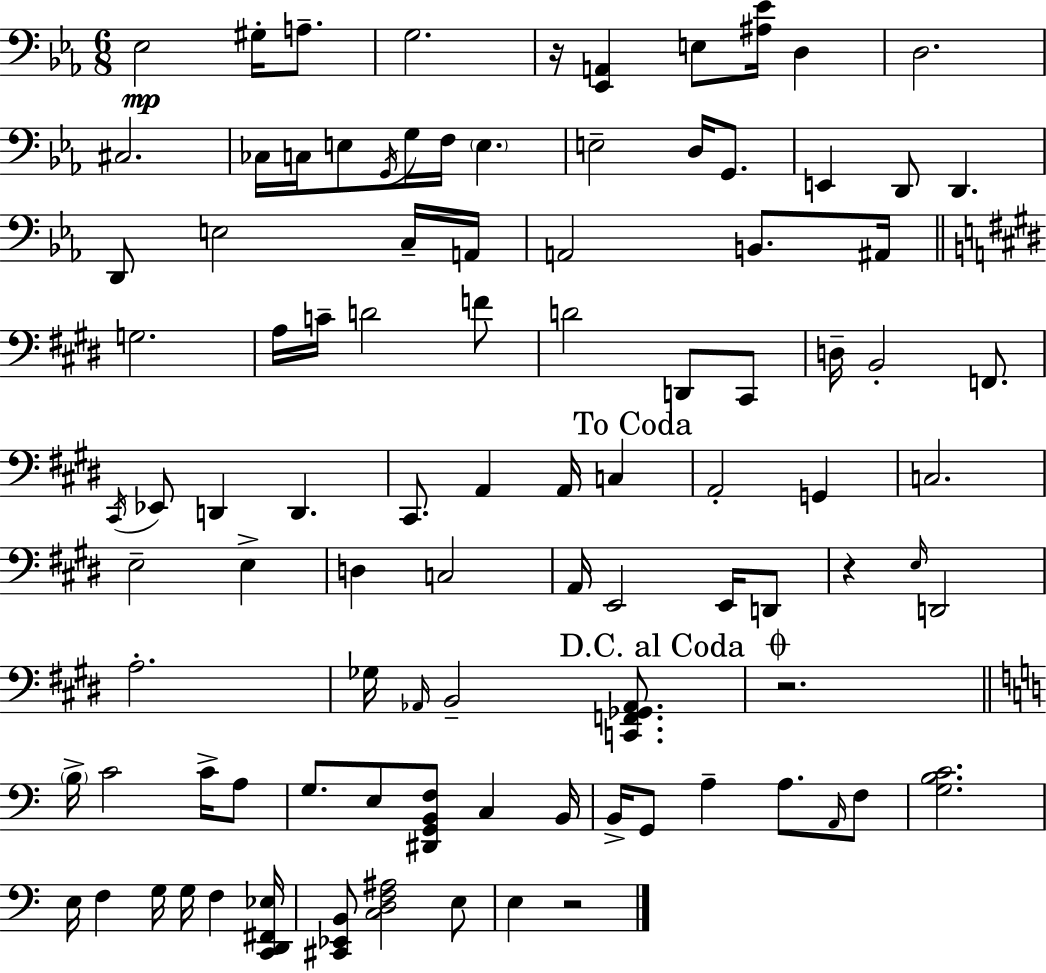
{
  \clef bass
  \numericTimeSignature
  \time 6/8
  \key c \minor
  ees2\mp gis16-. a8.-- | g2. | r16 <ees, a,>4 e8 <ais ees'>16 d4 | d2. | \break cis2. | ces16 c16 e8 \acciaccatura { g,16 } g16 f16 \parenthesize e4. | e2-- d16 g,8. | e,4 d,8 d,4. | \break d,8 e2 c16-- a,16 | a,2 b,8. ais,16 | \bar "||" \break \key e \major g2. | a16 c'16-- d'2 f'8 | d'2 d,8 cis,8 | d16-- b,2-. f,8. | \break \acciaccatura { cis,16 } ees,8 d,4 d,4. | cis,8. a,4 a,16 c4 | \once \override Score.RehearsalMark.break-visibility = #begin-of-line-invisible \once \override Score.RehearsalMark.self-alignment-X = #RIGHT \mark "To Coda" a,2-. g,4 | c2. | \break e2-- e4-> | d4 c2 | a,16 e,2 e,16 d,8 | r4 \grace { e16 } d,2 | \break a2.-. | ges16 \grace { aes,16 } b,2-- <c, f, ges, aes,>8. | \once \override Score.RehearsalMark.break-visibility = #begin-of-line-invisible \once \override Score.RehearsalMark.self-alignment-X = #RIGHT \mark "D.C. al Coda" <>^\markup { \musicglyph "scripts.coda" } r2. | \bar "||" \break \key c \major \parenthesize b16-> c'2 c'16-> a8 | g8. e8 <dis, g, b, f>8 c4 b,16 | b,16-> g,8 a4-- a8. \grace { a,16 } f8 | <g b c'>2. | \break e16 f4 g16 g16 f4 <c, d, fis, ees>16 | <cis, ees, b,>8 <c d f ais>2 e8 | e4 r2 | \bar "|."
}